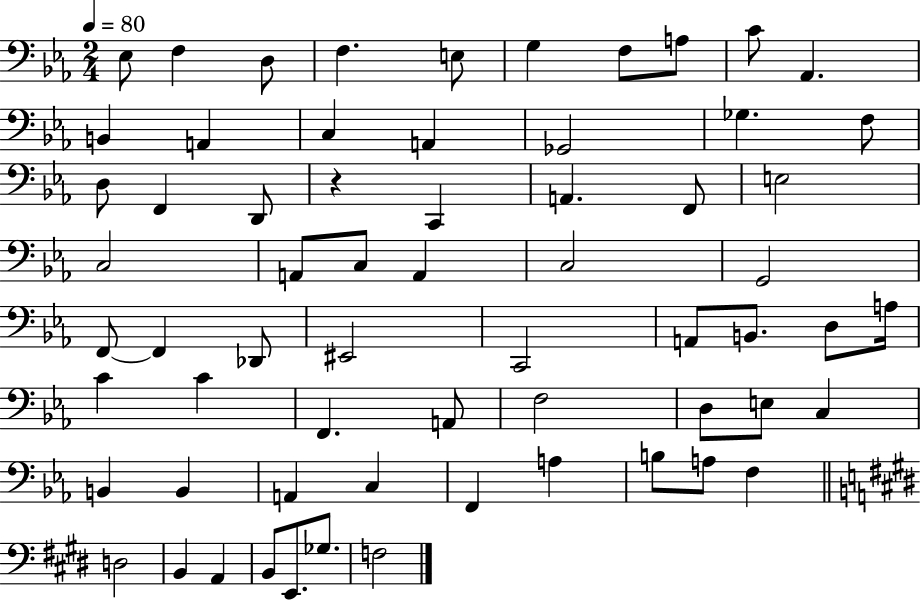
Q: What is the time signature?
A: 2/4